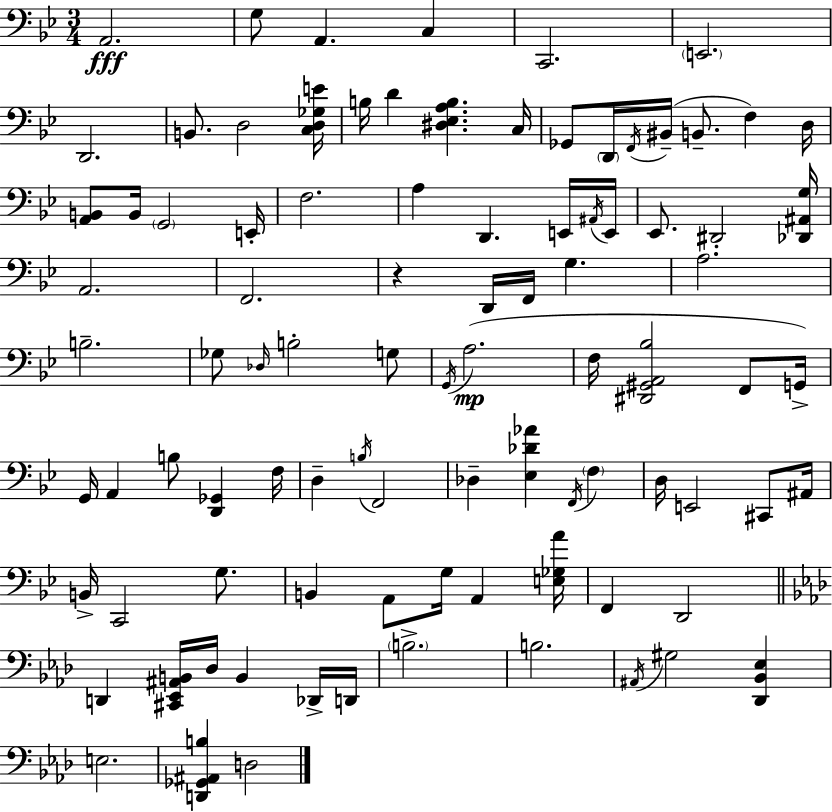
A2/h. G3/e A2/q. C3/q C2/h. E2/h. D2/h. B2/e. D3/h [C3,D3,Gb3,E4]/s B3/s D4/q [D#3,Eb3,A3,B3]/q. C3/s Gb2/e D2/s {F2/s} B#2/s B2/e. F3/q D3/s [A2,B2]/e B2/s G2/h E2/s F3/h. A3/q D2/q. E2/s {A#2/s} E2/s Eb2/e. D#2/h [Db2,A#2,G3]/s A2/h. F2/h. R/q D2/s F2/s G3/q. A3/h. B3/h. Gb3/e {Db3/s} B3/h G3/e {G2/s} A3/h. F3/s [D#2,G#2,A2,Bb3]/h F2/e G2/s G2/s A2/q B3/e [D2,Gb2]/q F3/s D3/q {B3/s} F2/h Db3/q [Eb3,Db4,Ab4]/q {F2/s} F3/q D3/s E2/h C#2/e A#2/s B2/s C2/h G3/e. B2/q A2/e G3/s A2/q [E3,Gb3,A4]/s F2/q D2/h D2/q [C#2,Eb2,A#2,B2]/s Db3/s B2/q Db2/s D2/s B3/h. B3/h. {A#2/s} G#3/h [Db2,Bb2,Eb3]/q E3/h. [D2,Gb2,A#2,B3]/q D3/h